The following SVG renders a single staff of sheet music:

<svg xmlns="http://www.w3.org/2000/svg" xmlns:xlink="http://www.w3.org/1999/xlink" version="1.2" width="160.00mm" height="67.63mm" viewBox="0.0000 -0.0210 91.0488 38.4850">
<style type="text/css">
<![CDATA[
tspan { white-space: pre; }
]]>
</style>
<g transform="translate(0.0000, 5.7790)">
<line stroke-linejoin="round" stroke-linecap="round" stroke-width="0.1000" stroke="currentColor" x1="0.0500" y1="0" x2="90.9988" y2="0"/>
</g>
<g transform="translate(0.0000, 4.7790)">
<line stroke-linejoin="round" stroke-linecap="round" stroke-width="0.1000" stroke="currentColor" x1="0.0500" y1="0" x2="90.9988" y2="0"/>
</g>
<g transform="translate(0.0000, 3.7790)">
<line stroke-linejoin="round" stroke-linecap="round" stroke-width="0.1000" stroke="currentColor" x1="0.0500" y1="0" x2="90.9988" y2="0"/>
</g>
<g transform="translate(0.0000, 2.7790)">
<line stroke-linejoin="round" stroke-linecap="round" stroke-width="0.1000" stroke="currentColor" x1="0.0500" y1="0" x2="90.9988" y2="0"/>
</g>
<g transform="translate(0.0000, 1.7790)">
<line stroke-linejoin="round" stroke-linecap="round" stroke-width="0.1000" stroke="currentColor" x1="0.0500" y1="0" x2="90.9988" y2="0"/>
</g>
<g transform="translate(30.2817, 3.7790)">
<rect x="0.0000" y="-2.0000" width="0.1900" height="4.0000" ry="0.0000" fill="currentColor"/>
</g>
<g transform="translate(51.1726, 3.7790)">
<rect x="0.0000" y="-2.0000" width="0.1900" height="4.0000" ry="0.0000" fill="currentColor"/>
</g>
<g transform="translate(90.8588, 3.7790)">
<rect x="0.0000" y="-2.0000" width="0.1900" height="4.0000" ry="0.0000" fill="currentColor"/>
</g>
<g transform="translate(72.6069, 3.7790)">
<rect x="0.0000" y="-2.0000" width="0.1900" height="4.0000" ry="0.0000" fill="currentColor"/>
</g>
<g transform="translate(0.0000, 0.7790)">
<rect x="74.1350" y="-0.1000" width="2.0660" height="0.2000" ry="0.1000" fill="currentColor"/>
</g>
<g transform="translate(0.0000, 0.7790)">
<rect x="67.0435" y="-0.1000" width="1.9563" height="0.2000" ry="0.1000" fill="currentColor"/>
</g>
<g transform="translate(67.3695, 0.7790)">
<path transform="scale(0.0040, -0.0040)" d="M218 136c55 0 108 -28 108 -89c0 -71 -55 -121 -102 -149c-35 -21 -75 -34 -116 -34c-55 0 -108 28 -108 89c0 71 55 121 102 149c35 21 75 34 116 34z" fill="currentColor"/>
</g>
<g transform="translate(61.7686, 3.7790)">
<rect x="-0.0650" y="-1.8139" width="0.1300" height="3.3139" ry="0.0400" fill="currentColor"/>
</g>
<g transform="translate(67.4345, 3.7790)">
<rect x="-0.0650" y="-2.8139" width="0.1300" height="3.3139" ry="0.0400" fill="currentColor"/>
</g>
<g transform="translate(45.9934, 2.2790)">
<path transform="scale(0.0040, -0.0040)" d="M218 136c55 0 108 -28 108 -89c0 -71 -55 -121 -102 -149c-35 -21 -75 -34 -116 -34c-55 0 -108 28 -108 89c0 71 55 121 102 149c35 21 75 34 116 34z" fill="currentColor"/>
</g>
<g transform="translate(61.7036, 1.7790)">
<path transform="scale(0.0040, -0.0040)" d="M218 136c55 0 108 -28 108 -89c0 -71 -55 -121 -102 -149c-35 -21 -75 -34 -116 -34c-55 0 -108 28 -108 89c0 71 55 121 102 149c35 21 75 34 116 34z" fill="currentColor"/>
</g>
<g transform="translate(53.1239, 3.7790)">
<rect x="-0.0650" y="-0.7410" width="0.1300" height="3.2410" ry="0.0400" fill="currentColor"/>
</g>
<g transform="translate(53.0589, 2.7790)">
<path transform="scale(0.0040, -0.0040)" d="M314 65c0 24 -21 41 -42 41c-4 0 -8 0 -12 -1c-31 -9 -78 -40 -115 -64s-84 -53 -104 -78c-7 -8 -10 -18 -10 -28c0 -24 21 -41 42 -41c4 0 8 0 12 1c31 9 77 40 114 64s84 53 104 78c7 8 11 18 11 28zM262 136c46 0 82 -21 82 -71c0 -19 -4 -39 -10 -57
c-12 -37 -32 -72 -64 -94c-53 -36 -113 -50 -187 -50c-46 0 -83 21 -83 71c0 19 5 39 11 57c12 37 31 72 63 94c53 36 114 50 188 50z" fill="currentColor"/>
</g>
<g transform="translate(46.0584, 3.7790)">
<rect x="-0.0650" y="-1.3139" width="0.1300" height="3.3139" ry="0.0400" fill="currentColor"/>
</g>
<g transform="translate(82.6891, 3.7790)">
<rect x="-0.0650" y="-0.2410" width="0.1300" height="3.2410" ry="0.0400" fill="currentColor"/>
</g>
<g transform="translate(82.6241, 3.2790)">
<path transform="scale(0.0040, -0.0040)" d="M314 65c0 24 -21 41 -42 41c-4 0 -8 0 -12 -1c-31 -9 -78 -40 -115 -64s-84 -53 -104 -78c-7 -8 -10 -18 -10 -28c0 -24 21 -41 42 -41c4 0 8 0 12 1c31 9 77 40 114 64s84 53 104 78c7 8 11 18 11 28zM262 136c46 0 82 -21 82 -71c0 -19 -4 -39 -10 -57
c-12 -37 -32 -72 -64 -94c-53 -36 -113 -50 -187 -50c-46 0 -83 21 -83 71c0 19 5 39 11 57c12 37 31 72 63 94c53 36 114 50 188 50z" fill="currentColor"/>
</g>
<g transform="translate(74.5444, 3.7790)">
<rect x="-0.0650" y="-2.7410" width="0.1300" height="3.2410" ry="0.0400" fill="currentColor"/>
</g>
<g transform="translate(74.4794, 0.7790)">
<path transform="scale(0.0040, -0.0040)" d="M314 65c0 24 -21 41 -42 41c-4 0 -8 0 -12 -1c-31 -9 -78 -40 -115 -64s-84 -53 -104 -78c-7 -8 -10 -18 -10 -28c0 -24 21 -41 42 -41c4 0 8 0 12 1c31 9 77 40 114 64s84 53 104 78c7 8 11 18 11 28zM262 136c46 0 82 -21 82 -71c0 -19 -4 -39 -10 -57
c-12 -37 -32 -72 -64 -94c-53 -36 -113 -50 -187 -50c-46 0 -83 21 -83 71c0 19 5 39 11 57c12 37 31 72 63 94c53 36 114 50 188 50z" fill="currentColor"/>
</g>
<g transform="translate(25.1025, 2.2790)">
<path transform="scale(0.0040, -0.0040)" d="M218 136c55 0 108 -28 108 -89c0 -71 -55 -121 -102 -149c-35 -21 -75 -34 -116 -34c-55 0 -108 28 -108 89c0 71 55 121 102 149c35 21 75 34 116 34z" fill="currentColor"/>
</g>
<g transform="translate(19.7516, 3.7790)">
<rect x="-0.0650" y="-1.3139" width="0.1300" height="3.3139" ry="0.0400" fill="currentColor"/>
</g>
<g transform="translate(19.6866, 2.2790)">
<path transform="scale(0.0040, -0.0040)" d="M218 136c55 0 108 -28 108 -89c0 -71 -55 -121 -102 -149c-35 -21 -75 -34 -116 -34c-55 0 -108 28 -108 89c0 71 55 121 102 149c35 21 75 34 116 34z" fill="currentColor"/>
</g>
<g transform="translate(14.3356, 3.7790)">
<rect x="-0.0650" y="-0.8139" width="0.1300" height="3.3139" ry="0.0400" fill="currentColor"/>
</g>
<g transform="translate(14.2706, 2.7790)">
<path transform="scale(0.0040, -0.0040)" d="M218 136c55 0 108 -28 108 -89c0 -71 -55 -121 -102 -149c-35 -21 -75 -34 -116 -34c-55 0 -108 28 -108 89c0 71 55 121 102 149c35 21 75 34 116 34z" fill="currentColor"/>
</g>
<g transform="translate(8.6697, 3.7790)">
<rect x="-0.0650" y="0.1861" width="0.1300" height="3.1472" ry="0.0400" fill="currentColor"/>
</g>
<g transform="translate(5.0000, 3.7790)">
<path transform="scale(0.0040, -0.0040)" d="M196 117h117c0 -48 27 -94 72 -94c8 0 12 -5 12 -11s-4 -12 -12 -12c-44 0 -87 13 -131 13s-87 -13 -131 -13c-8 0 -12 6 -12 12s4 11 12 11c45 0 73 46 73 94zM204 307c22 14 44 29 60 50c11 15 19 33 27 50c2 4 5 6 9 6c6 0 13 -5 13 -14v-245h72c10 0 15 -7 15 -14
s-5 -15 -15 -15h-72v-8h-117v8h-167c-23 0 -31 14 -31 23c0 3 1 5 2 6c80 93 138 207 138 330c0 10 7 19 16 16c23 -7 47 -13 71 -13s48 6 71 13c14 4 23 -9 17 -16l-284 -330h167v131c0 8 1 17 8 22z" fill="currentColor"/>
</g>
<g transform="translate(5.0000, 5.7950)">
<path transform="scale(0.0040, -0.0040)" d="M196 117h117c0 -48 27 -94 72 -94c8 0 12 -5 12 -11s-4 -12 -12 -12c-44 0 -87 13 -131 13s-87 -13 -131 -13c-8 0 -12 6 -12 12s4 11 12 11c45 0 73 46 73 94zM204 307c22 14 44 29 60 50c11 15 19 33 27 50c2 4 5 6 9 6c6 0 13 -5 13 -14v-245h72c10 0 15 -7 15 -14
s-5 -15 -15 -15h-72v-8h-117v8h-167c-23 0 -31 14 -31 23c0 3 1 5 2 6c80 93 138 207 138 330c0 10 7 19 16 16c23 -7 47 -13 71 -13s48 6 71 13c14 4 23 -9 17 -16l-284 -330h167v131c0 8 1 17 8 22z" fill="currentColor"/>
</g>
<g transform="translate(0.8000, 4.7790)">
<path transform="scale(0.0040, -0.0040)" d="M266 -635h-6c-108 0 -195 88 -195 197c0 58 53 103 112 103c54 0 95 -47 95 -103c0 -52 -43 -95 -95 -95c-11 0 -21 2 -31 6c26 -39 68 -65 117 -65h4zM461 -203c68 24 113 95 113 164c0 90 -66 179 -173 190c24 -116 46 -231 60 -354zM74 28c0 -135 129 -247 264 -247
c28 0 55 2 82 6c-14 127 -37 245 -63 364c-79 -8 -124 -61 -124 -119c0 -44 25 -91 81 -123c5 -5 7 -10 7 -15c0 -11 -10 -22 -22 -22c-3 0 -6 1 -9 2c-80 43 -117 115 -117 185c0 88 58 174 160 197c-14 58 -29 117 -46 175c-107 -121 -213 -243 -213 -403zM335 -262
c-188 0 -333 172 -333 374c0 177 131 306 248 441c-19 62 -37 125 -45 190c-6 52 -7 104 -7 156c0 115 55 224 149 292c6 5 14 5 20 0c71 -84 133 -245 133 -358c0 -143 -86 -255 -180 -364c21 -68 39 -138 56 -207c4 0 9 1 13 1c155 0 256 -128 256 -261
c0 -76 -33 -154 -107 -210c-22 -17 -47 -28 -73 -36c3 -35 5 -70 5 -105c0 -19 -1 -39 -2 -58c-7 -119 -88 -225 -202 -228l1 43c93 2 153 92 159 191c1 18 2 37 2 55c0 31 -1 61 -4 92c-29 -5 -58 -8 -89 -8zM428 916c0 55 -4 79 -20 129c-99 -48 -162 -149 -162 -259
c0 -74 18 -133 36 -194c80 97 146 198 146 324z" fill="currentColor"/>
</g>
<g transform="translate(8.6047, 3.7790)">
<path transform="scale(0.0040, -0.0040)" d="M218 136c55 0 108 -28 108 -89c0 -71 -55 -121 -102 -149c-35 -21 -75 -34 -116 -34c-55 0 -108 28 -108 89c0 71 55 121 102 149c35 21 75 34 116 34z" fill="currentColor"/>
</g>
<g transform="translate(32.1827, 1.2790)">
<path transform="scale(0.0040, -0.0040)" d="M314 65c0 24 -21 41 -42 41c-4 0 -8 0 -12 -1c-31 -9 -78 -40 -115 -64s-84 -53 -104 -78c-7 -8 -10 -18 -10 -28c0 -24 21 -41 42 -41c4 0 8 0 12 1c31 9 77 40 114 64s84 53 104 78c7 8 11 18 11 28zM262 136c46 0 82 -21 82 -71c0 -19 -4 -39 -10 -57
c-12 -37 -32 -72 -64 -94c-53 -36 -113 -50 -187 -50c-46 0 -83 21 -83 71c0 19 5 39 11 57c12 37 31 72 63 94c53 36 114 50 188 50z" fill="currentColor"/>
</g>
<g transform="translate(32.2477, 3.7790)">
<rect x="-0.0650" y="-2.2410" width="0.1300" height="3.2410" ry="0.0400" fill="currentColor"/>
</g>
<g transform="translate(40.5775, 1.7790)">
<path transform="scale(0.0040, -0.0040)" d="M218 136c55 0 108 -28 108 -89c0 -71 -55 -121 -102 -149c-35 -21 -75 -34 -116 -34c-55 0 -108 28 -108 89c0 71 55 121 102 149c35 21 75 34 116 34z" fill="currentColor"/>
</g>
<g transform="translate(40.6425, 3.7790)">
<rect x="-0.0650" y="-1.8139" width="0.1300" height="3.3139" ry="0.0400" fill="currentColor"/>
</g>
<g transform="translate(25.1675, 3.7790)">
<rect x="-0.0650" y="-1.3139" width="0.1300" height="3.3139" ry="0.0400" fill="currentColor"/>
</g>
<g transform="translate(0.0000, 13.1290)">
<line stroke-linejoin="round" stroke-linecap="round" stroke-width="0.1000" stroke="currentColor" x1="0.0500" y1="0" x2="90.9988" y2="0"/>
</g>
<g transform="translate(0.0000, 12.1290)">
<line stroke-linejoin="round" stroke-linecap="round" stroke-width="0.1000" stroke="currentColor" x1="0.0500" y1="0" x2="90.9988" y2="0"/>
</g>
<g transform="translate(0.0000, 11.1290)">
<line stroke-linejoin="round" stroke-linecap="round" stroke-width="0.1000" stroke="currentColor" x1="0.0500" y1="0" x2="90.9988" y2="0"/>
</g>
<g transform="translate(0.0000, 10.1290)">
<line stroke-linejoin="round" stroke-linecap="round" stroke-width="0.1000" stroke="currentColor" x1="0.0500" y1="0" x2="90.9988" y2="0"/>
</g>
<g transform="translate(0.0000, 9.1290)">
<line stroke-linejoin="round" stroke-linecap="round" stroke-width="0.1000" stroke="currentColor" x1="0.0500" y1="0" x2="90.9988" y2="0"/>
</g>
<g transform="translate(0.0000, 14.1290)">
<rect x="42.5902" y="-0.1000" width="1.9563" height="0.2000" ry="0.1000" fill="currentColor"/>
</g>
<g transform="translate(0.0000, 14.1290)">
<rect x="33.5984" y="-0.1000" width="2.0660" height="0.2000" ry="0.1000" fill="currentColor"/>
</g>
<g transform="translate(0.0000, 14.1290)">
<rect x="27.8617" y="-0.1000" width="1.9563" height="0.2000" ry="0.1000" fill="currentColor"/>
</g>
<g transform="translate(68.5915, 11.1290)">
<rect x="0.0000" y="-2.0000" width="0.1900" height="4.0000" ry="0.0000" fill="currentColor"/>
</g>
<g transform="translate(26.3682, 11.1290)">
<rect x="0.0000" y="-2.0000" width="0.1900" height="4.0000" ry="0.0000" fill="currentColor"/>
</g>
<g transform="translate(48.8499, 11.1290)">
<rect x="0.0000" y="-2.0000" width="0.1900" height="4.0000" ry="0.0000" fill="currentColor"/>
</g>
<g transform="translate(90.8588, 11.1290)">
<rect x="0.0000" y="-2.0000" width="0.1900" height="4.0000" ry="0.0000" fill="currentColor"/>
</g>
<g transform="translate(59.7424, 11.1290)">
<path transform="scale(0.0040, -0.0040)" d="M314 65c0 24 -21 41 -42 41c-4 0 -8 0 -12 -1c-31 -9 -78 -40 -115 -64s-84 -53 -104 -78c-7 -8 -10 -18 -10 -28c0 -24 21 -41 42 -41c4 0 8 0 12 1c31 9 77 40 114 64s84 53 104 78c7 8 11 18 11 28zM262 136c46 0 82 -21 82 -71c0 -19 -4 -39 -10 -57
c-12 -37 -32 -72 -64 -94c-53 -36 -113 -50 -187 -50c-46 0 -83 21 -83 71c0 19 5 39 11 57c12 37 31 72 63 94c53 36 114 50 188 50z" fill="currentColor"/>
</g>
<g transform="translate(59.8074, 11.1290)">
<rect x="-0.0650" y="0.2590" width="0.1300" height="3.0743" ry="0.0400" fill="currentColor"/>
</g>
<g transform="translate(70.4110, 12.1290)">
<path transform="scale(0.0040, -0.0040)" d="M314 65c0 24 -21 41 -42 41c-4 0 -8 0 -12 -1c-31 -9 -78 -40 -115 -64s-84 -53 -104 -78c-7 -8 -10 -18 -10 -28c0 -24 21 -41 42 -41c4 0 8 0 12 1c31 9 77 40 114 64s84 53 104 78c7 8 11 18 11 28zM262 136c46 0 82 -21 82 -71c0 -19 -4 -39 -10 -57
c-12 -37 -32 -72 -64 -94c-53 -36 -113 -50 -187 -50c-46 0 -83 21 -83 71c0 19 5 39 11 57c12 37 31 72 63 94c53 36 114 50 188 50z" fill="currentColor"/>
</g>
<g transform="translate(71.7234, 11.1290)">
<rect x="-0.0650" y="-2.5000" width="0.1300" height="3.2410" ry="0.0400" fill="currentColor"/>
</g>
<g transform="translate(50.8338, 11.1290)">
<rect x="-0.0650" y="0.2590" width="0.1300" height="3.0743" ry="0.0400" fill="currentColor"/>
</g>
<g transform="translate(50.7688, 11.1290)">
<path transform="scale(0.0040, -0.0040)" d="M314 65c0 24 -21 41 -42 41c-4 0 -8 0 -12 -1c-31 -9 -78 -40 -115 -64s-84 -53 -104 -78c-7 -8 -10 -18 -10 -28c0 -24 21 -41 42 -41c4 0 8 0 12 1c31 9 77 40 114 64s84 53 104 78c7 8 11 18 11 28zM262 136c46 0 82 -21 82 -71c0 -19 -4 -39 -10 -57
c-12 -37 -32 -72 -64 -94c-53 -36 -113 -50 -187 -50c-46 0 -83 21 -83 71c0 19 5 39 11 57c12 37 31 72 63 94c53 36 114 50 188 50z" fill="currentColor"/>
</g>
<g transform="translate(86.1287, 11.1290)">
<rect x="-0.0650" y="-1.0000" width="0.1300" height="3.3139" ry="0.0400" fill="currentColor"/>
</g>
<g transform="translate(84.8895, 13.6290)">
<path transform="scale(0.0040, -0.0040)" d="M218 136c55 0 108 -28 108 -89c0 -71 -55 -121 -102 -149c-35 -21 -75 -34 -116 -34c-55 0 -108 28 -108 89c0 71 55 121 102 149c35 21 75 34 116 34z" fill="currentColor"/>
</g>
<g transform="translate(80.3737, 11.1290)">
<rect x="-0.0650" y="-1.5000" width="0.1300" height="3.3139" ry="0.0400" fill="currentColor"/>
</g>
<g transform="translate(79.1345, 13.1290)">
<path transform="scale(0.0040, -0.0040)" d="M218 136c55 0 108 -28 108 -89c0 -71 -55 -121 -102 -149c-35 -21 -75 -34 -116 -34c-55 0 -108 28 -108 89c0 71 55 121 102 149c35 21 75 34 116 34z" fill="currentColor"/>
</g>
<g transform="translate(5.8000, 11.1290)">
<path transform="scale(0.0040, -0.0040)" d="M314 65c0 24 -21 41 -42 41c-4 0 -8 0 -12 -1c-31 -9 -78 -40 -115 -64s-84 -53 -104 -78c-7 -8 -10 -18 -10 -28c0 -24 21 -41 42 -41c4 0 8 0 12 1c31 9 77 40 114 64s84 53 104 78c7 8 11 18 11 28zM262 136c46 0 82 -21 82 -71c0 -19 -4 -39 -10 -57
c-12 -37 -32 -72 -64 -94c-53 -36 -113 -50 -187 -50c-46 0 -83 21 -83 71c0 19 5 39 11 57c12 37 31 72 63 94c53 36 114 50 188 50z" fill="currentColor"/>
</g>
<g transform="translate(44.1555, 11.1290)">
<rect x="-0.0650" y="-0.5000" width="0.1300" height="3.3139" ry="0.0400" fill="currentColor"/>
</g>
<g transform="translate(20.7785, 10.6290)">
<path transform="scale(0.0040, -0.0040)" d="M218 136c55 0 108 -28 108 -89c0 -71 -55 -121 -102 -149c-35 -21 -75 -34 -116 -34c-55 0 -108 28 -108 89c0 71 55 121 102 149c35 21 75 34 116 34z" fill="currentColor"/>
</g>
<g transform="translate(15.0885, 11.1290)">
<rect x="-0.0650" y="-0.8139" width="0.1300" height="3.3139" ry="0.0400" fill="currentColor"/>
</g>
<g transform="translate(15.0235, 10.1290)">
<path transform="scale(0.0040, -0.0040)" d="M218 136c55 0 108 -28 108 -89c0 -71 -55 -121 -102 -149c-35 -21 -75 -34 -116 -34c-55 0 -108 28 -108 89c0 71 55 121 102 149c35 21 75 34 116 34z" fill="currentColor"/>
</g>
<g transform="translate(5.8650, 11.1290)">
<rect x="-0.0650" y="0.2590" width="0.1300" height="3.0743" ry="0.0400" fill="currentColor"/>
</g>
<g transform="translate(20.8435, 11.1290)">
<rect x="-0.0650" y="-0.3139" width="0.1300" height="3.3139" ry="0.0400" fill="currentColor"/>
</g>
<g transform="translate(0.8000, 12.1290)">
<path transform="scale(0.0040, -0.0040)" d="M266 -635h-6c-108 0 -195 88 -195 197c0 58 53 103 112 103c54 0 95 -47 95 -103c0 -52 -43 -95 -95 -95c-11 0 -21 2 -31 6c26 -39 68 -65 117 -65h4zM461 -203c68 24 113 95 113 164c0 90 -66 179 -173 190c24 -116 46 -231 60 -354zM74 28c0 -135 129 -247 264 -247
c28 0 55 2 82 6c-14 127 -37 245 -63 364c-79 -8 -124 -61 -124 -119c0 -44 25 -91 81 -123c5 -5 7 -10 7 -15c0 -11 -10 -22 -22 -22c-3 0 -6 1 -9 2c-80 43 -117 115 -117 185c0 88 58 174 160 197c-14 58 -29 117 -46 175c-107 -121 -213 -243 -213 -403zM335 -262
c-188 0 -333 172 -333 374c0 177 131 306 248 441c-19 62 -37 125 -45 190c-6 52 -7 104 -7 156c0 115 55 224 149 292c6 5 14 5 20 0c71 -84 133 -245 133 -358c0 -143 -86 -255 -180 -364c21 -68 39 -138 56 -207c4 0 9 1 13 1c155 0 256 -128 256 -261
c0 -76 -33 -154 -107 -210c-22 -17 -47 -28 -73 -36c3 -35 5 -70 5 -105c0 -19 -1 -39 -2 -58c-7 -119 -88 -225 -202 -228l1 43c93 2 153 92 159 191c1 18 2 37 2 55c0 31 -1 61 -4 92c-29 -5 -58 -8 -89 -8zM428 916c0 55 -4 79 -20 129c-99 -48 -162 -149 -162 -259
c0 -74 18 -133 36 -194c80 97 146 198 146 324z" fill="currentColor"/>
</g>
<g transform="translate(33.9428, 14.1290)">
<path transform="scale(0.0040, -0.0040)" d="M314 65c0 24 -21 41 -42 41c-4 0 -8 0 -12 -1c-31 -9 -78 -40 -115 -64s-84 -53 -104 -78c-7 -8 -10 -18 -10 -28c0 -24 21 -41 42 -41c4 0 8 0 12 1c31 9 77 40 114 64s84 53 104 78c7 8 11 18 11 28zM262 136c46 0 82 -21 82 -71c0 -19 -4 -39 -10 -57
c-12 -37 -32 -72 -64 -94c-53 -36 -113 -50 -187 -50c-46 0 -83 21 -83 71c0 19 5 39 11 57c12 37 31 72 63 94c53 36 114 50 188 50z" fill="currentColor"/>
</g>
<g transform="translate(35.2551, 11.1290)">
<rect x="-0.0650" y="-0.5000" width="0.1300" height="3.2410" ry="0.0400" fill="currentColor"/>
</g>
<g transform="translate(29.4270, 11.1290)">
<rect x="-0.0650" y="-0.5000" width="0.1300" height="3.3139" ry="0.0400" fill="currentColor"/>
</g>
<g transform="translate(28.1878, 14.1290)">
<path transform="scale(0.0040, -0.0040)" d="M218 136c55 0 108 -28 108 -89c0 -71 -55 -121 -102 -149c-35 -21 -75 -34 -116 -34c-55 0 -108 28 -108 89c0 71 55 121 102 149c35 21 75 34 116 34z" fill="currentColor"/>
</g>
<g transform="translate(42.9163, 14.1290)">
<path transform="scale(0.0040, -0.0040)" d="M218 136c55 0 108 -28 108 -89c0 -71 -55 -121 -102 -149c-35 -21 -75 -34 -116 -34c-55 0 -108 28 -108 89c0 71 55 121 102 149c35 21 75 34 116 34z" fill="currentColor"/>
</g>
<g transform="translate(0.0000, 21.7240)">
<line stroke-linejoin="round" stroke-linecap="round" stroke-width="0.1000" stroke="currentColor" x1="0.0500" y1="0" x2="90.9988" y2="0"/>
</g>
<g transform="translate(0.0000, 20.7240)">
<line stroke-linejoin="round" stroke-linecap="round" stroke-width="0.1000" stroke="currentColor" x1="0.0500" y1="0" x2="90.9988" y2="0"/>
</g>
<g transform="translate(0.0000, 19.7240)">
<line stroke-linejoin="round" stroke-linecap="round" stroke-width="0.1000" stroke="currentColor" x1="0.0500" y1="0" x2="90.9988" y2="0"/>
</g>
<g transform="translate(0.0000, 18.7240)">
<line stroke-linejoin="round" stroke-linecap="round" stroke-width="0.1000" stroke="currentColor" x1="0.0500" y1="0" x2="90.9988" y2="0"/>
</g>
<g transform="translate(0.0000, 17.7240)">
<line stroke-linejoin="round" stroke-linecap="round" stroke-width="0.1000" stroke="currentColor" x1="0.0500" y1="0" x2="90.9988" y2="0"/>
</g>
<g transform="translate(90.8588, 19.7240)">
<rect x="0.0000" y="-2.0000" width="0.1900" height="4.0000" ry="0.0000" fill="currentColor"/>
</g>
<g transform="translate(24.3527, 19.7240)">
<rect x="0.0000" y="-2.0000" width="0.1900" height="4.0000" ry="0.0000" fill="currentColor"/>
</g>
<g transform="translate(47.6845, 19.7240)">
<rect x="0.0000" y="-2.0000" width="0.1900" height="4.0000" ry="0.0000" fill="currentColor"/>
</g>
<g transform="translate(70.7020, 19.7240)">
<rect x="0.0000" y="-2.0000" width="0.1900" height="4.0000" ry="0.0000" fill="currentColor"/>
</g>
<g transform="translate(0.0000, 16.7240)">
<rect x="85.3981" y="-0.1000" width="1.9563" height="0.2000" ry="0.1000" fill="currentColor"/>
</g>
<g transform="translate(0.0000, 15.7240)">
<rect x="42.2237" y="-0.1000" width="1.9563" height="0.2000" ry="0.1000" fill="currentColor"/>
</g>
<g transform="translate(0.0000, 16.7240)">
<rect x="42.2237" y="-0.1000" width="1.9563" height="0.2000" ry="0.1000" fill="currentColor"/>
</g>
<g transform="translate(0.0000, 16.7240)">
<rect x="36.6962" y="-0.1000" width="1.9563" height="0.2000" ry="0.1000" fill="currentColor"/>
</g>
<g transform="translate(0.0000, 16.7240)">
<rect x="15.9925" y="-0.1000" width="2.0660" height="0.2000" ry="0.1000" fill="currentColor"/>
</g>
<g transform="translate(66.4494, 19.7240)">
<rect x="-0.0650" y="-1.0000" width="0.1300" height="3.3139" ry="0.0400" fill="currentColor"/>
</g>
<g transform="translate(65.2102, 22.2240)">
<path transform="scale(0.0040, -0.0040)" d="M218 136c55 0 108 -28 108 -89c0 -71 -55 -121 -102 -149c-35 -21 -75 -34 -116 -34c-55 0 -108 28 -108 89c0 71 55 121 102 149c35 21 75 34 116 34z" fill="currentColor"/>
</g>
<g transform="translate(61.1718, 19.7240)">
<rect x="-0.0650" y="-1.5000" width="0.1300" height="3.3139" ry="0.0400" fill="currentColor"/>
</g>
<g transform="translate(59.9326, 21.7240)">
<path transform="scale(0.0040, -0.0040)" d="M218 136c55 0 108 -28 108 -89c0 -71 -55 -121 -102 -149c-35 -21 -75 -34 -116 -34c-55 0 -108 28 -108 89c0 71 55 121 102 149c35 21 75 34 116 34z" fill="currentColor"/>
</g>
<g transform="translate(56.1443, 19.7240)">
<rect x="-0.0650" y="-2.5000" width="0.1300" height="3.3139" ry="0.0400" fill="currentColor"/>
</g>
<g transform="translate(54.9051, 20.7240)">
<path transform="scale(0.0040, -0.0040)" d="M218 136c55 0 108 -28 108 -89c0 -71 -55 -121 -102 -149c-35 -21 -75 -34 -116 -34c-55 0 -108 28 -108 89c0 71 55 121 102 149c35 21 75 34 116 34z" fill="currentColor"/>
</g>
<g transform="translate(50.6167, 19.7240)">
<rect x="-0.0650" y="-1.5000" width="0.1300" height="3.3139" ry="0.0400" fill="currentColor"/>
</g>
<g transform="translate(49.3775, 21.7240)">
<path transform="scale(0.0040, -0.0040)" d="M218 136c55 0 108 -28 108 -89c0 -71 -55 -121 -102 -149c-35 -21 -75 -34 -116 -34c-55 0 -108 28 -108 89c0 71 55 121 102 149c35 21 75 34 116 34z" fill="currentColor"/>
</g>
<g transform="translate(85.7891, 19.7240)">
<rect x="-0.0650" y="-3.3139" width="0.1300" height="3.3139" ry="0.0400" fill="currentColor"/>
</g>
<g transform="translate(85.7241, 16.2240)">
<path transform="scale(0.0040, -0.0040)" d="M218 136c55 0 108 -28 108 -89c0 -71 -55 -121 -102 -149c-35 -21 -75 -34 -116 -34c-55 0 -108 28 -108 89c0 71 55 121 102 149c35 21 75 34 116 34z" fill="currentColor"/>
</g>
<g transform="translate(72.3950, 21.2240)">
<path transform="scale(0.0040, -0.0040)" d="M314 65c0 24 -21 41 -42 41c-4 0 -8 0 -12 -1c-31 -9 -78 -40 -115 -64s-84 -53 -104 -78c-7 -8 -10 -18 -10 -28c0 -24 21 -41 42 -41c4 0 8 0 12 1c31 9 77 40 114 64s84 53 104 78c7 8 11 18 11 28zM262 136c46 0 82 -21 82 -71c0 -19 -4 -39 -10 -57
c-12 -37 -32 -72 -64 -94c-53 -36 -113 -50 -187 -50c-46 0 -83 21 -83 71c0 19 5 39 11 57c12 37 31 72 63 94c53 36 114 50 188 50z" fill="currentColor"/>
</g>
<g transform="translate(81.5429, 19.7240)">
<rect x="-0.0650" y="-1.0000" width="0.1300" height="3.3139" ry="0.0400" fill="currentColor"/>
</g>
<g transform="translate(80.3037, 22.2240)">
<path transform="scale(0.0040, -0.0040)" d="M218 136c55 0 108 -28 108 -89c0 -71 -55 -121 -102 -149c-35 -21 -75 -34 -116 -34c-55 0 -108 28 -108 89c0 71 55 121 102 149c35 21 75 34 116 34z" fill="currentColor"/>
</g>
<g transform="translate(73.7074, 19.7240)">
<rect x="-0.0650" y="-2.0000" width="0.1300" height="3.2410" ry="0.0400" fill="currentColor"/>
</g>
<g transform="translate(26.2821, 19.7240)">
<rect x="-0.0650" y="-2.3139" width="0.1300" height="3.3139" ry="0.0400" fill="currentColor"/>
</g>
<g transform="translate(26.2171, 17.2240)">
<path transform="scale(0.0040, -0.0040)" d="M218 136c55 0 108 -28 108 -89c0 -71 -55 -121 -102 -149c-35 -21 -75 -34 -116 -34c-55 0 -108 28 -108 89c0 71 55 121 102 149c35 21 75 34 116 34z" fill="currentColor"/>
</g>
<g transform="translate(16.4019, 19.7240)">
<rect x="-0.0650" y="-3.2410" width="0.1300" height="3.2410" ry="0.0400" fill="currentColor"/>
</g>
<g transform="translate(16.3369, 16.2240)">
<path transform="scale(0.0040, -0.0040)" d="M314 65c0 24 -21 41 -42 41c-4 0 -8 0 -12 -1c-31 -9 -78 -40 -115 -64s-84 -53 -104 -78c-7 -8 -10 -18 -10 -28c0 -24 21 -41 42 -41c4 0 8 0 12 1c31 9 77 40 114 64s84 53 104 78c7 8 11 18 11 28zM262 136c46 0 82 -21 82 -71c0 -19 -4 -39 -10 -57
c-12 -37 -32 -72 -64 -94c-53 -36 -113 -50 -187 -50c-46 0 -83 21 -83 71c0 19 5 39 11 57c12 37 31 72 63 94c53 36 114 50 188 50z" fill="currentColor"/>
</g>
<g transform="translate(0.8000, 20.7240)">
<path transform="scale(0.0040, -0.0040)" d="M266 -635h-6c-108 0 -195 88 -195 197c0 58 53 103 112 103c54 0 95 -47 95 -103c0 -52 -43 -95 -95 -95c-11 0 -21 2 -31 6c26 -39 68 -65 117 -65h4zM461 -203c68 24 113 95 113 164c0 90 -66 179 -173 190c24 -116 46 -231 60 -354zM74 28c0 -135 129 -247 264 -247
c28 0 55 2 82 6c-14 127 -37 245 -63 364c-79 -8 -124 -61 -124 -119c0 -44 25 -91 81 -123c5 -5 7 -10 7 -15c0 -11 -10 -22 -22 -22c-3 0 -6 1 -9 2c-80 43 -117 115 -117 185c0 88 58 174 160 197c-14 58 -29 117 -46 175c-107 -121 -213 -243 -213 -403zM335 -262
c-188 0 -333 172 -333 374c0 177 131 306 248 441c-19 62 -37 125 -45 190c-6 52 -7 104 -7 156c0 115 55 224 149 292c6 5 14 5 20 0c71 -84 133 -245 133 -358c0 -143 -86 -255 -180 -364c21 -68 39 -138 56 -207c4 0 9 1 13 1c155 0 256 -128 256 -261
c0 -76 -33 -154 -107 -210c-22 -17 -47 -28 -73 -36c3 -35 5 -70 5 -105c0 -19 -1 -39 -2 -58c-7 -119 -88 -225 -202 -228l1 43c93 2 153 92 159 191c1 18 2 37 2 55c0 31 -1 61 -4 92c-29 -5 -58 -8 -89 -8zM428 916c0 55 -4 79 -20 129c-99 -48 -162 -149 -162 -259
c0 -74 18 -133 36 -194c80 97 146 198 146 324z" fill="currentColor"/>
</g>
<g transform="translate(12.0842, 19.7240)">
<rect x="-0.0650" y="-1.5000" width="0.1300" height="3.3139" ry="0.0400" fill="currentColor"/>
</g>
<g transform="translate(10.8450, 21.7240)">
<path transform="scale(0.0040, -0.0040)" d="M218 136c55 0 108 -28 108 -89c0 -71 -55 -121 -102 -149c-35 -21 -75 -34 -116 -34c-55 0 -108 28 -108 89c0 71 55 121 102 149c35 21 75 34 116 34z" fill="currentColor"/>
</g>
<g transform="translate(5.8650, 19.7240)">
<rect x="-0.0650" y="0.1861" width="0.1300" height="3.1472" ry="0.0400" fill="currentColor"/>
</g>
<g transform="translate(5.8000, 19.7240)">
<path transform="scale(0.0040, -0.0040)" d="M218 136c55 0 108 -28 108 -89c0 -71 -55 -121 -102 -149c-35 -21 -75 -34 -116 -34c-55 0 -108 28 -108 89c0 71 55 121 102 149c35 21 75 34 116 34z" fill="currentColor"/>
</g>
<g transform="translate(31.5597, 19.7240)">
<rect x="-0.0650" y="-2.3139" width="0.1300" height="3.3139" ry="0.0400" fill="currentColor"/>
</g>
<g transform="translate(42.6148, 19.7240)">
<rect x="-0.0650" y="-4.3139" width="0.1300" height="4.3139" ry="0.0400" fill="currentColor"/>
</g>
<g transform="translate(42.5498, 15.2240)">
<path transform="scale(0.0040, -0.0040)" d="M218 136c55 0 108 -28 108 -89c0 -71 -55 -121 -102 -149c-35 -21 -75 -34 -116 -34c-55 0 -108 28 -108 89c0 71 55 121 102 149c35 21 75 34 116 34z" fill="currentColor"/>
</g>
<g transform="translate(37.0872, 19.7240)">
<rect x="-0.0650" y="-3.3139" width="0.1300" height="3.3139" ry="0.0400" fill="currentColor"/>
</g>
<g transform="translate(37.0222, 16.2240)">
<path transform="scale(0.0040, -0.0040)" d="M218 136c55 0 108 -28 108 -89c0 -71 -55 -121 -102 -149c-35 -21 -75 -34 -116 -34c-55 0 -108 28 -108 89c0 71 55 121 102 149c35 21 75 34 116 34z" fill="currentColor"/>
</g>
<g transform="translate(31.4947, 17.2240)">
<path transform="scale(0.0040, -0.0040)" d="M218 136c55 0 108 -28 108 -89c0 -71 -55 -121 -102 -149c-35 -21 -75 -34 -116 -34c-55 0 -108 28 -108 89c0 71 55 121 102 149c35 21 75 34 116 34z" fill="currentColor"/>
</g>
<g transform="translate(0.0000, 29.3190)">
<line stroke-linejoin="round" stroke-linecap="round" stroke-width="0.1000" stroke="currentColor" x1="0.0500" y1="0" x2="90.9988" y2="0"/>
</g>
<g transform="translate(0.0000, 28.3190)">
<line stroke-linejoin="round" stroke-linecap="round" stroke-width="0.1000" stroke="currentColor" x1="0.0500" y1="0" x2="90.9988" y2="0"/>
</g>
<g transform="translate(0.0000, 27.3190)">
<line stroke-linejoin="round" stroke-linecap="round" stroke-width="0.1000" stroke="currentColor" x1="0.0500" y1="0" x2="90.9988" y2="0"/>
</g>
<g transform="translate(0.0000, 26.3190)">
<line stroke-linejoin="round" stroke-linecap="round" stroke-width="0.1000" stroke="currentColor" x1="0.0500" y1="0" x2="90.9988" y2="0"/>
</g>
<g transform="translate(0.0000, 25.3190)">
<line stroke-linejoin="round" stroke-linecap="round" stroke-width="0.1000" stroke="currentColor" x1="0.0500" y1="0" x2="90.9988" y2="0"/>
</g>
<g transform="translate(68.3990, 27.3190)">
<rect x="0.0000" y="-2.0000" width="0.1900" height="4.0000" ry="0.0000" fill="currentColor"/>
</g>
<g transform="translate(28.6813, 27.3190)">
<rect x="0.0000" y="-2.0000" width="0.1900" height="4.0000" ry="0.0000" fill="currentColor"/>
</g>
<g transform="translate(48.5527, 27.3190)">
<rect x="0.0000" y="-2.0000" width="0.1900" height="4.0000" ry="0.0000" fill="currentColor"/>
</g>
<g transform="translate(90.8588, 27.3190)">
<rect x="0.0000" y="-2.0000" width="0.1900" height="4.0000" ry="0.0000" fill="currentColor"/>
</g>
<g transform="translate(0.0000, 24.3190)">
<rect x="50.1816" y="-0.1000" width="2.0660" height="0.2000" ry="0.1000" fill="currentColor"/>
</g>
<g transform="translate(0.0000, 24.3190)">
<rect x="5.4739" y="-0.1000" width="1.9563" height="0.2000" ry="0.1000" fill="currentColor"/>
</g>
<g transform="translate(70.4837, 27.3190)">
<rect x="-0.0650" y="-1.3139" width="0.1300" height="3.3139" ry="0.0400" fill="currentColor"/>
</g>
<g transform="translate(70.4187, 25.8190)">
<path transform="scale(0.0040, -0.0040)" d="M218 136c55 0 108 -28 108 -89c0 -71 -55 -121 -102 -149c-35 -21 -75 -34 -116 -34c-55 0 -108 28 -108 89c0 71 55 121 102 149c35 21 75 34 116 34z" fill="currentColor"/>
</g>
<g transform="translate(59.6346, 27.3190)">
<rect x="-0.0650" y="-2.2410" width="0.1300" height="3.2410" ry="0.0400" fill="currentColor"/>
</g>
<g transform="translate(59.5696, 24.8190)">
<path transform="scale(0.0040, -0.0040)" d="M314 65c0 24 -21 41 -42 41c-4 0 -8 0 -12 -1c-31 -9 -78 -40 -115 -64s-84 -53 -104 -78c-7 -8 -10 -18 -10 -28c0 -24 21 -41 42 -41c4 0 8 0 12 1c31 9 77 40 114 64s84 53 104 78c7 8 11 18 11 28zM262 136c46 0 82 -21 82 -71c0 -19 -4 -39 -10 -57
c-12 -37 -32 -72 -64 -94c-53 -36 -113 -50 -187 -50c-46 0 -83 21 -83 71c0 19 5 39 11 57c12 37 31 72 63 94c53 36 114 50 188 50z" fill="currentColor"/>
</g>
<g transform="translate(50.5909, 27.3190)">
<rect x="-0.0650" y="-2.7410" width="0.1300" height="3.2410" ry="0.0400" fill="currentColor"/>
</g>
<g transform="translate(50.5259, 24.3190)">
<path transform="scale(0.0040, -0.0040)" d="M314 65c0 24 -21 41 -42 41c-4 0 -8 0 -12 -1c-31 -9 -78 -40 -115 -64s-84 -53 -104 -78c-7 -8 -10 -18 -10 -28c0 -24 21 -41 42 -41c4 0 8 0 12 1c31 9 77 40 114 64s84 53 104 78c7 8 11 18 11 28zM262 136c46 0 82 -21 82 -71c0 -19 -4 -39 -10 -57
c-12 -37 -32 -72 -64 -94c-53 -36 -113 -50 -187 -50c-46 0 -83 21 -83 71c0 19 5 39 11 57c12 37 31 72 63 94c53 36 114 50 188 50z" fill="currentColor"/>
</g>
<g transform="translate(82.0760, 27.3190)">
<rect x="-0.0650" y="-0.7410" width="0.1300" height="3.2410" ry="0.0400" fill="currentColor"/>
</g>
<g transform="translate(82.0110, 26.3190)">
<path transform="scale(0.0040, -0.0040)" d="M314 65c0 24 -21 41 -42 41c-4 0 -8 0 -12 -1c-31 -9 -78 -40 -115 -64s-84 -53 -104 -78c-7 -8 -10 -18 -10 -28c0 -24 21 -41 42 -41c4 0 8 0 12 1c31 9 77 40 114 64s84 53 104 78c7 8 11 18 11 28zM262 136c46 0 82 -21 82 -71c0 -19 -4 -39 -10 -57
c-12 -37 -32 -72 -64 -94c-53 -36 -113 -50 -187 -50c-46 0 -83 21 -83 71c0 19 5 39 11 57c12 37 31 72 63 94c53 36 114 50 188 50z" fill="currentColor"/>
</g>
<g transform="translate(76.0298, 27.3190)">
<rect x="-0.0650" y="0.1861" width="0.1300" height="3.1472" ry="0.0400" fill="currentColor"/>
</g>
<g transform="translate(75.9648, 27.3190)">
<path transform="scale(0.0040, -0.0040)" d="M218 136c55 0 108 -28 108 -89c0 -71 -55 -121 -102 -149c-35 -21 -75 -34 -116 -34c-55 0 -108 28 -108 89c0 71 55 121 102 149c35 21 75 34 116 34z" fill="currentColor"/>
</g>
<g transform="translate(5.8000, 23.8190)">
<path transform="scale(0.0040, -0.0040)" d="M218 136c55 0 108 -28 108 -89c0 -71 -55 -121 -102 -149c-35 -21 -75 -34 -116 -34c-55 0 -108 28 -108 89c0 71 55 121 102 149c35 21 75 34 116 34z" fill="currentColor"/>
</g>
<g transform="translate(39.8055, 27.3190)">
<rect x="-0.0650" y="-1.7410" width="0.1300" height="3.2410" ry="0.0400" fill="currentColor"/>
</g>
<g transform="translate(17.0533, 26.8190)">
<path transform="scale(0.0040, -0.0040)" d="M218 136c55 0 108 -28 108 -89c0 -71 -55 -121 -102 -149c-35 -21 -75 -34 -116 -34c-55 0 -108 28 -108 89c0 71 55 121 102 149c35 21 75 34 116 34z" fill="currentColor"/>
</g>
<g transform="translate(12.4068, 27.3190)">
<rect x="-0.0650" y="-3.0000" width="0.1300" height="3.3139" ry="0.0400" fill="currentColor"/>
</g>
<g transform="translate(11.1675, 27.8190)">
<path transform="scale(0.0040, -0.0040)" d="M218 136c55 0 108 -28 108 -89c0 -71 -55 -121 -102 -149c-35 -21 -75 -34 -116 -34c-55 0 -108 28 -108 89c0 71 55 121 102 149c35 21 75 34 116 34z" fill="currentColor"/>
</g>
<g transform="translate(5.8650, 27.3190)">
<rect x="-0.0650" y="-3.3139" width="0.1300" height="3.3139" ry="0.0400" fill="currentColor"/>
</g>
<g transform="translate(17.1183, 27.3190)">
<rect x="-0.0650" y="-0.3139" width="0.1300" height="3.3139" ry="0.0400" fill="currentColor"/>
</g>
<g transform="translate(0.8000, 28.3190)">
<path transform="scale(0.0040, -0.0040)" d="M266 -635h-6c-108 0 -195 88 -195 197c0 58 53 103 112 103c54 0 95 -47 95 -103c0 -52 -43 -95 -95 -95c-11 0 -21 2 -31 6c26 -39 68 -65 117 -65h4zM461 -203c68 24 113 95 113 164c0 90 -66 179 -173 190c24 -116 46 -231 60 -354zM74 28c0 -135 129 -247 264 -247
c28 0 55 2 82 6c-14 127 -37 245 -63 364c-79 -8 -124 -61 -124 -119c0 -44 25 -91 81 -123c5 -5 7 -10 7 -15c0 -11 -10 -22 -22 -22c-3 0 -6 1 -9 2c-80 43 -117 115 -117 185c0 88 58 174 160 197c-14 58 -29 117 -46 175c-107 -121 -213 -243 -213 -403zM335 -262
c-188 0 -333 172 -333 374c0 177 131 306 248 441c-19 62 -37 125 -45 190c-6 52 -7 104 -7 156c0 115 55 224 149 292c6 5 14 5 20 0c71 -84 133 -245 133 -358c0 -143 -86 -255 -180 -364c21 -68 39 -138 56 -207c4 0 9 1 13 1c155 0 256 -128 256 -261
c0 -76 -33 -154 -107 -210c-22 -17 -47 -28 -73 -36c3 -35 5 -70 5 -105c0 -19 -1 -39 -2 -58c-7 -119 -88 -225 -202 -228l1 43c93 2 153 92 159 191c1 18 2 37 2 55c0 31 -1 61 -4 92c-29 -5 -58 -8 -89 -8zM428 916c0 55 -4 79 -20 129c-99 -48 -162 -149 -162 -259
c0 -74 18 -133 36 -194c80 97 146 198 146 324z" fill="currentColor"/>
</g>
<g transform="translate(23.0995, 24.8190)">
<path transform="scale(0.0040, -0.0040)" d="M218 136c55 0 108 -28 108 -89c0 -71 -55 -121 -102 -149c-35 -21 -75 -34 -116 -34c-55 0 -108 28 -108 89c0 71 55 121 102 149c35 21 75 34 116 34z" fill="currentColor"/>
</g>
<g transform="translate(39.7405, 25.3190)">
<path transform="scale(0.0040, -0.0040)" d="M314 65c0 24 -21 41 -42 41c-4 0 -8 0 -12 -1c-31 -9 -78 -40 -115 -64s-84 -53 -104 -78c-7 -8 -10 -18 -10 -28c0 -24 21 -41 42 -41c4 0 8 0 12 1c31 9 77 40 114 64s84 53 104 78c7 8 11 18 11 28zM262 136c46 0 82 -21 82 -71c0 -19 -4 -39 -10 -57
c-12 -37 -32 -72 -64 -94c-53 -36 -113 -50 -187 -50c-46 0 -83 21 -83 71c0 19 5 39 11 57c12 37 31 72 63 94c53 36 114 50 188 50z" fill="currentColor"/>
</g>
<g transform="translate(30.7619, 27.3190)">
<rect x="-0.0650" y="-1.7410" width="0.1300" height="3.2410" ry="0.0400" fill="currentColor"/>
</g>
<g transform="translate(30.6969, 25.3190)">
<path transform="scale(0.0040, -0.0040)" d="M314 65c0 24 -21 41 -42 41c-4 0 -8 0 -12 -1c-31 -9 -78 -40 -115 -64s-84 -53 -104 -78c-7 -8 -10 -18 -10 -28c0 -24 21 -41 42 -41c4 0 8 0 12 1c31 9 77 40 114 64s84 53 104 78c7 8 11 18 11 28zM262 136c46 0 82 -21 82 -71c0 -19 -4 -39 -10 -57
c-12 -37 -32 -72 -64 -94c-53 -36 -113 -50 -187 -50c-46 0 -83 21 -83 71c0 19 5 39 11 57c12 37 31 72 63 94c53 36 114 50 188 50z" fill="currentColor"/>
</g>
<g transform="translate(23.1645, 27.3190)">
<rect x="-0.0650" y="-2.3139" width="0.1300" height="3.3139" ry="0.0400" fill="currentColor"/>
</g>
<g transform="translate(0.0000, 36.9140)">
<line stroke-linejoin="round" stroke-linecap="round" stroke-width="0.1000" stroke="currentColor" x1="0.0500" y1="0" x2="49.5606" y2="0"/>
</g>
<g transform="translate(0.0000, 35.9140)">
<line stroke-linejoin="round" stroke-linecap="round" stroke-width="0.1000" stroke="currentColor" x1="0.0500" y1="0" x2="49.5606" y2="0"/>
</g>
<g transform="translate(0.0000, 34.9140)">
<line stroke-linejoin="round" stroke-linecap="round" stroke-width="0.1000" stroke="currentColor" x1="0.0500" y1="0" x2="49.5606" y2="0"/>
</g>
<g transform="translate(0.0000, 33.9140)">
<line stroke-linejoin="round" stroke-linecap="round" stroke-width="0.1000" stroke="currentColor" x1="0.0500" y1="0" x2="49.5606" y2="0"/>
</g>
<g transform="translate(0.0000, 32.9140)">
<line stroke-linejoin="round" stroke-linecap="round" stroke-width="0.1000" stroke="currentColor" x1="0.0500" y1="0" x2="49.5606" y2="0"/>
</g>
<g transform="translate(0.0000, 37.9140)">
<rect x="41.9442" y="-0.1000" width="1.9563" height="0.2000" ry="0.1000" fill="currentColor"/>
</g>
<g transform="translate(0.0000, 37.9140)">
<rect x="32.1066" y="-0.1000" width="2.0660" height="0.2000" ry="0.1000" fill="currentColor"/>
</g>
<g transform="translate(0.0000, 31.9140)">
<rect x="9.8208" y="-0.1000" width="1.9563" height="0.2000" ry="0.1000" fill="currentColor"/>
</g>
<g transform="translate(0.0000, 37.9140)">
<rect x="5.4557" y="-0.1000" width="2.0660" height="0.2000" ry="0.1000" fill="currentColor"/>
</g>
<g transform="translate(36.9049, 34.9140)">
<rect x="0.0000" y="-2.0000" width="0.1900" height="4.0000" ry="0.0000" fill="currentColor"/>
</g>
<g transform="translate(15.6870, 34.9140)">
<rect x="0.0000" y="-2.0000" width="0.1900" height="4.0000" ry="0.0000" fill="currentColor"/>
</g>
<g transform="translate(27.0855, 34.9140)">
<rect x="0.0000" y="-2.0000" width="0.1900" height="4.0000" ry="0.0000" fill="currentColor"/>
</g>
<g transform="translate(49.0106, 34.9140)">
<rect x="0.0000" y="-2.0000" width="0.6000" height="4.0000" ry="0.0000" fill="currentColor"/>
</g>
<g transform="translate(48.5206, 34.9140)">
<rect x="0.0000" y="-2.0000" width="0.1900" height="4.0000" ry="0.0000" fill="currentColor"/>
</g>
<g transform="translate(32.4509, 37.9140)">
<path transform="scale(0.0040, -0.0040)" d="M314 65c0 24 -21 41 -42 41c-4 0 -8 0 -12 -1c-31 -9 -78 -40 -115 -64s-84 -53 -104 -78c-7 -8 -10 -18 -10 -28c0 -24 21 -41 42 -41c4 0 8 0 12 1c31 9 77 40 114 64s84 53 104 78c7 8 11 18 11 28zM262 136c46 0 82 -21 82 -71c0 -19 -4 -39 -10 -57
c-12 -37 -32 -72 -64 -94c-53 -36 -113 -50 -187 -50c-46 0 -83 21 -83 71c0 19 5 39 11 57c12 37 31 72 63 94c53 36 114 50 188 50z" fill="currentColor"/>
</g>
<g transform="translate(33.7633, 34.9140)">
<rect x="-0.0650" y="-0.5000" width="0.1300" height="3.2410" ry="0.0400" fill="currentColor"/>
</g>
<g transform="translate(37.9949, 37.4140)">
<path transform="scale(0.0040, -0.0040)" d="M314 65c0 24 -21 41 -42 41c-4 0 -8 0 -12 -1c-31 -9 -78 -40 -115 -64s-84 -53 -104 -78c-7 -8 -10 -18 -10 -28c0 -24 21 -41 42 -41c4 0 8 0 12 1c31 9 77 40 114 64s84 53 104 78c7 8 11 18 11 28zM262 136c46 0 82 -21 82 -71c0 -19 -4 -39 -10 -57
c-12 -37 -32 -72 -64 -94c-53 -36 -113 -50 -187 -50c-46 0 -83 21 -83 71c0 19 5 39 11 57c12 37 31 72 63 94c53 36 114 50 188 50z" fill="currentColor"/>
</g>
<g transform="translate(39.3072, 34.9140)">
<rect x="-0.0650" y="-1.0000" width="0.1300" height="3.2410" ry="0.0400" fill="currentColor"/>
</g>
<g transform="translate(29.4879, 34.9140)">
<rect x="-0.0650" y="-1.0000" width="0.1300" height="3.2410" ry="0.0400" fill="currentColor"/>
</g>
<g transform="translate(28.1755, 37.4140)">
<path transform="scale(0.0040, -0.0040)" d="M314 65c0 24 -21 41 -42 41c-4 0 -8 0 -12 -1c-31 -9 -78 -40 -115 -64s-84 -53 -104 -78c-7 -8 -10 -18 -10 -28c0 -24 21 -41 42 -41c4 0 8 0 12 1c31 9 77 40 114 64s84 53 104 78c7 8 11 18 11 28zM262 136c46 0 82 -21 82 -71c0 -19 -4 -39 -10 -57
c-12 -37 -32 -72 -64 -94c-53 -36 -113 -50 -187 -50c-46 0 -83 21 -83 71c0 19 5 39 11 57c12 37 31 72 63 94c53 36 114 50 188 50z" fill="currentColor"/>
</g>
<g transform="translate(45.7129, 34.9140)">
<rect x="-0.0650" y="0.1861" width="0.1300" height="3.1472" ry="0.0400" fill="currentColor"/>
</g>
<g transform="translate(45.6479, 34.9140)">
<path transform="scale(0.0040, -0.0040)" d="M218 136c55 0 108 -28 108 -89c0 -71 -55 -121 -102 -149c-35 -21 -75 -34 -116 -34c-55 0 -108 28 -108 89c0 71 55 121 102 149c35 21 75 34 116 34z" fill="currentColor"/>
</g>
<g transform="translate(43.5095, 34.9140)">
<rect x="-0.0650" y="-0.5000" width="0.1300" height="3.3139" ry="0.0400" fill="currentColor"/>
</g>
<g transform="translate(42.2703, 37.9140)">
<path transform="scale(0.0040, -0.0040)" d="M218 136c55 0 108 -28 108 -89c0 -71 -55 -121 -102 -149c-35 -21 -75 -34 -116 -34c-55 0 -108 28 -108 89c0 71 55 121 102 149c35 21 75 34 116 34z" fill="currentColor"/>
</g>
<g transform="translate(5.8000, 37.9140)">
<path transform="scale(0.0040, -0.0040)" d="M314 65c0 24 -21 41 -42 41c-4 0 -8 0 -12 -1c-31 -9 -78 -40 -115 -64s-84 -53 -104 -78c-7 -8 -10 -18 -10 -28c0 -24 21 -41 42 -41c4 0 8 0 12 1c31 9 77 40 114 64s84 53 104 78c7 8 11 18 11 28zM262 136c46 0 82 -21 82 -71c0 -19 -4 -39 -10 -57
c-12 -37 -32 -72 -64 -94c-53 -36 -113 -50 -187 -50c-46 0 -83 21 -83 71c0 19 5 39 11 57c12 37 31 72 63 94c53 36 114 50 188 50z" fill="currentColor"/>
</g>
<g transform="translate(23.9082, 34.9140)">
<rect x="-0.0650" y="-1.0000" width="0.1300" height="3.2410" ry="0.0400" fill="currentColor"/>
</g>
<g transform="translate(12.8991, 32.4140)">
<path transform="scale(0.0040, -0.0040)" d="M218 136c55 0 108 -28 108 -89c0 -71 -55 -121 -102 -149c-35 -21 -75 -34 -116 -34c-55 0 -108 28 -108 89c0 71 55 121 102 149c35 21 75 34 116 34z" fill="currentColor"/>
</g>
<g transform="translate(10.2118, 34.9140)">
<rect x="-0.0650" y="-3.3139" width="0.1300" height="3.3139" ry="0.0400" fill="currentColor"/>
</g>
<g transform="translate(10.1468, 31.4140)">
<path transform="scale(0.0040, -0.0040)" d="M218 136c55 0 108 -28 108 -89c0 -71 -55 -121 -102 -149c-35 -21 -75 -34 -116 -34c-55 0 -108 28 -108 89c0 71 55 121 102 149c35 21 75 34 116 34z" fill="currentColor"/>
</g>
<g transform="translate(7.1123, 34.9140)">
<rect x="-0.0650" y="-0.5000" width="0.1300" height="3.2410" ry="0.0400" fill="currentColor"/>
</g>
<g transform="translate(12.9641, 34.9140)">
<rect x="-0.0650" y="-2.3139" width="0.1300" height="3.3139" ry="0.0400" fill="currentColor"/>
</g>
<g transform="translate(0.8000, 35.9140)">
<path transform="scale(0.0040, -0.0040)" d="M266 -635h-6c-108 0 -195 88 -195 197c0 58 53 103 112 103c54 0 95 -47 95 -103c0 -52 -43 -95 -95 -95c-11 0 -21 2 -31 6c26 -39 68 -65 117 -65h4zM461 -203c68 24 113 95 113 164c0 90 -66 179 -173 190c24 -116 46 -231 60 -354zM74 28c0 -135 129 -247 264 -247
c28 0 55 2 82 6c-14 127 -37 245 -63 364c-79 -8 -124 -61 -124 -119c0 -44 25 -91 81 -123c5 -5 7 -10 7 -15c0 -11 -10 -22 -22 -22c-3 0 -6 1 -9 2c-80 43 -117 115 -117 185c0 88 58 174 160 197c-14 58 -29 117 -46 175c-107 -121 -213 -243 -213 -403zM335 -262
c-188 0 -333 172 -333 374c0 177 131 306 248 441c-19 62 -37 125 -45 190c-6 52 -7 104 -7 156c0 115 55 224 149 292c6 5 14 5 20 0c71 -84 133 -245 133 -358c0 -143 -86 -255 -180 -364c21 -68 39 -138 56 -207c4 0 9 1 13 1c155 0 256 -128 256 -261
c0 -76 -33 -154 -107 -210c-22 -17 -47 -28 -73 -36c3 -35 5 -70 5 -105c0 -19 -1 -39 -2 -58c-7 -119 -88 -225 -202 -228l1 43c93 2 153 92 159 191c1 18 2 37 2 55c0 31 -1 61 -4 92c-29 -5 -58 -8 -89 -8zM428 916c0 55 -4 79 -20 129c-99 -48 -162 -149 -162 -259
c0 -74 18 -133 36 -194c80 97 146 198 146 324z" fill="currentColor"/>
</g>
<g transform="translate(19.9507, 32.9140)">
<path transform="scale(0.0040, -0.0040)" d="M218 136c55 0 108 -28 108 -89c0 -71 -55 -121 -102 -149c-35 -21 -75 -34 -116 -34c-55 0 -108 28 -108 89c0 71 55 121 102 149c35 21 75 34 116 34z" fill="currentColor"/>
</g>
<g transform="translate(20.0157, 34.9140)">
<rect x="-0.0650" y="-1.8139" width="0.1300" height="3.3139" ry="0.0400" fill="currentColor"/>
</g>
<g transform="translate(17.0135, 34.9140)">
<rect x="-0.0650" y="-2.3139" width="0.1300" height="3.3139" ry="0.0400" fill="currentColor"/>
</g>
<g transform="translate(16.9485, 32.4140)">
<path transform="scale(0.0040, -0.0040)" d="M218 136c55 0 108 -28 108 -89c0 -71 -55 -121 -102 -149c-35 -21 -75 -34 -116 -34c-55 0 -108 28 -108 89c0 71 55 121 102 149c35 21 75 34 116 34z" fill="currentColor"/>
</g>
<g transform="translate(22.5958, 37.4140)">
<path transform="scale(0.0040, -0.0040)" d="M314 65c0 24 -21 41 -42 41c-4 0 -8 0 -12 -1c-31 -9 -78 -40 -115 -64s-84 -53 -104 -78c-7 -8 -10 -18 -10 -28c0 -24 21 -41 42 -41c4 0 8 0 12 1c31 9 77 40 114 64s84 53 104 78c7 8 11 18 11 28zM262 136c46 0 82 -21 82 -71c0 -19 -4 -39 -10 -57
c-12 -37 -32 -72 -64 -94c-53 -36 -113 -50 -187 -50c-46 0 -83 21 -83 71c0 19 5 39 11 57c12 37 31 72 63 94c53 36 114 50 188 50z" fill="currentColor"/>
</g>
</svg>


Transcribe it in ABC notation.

X:1
T:
M:4/4
L:1/8
K:C
B2 d2 e2 e2 | g4 f2 e2 | d4 f2 a2 | a4 c4 |
B4 d2 c2 | C2 C4 C2 | B4 B4 | G4 E2 D2 |
B2 E2 b4 | g2 g2 b2 d'2 | E2 G2 E2 D2 | F4 D2 b2 |
b2 A2 c2 g2 | f4 f4 | a4 g4 | e2 B2 d4 |
C4 b2 g2 | g2 f2 D4 | D4 C4 | D4 C2 B2 |]